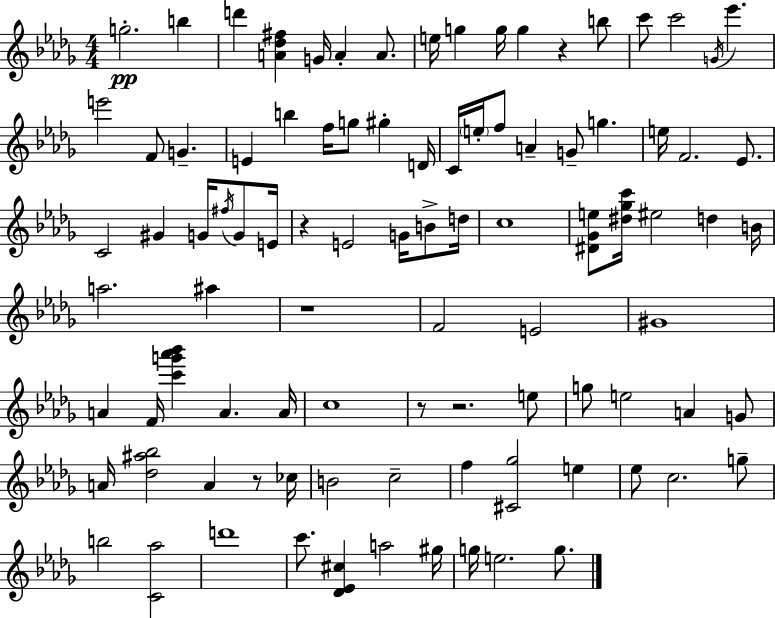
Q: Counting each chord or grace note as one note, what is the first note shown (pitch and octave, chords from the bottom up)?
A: G5